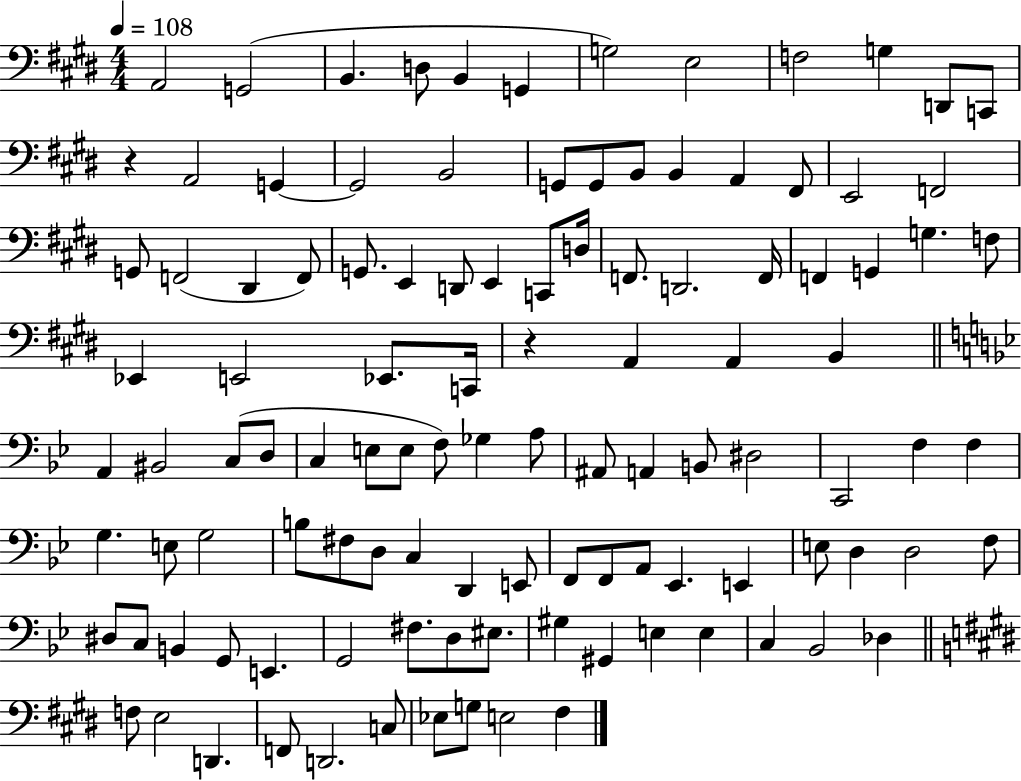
A2/h G2/h B2/q. D3/e B2/q G2/q G3/h E3/h F3/h G3/q D2/e C2/e R/q A2/h G2/q G2/h B2/h G2/e G2/e B2/e B2/q A2/q F#2/e E2/h F2/h G2/e F2/h D#2/q F2/e G2/e. E2/q D2/e E2/q C2/e D3/s F2/e. D2/h. F2/s F2/q G2/q G3/q. F3/e Eb2/q E2/h Eb2/e. C2/s R/q A2/q A2/q B2/q A2/q B#2/h C3/e D3/e C3/q E3/e E3/e F3/e Gb3/q A3/e A#2/e A2/q B2/e D#3/h C2/h F3/q F3/q G3/q. E3/e G3/h B3/e F#3/e D3/e C3/q D2/q E2/e F2/e F2/e A2/e Eb2/q. E2/q E3/e D3/q D3/h F3/e D#3/e C3/e B2/q G2/e E2/q. G2/h F#3/e. D3/e E#3/e. G#3/q G#2/q E3/q E3/q C3/q Bb2/h Db3/q F3/e E3/h D2/q. F2/e D2/h. C3/e Eb3/e G3/e E3/h F#3/q